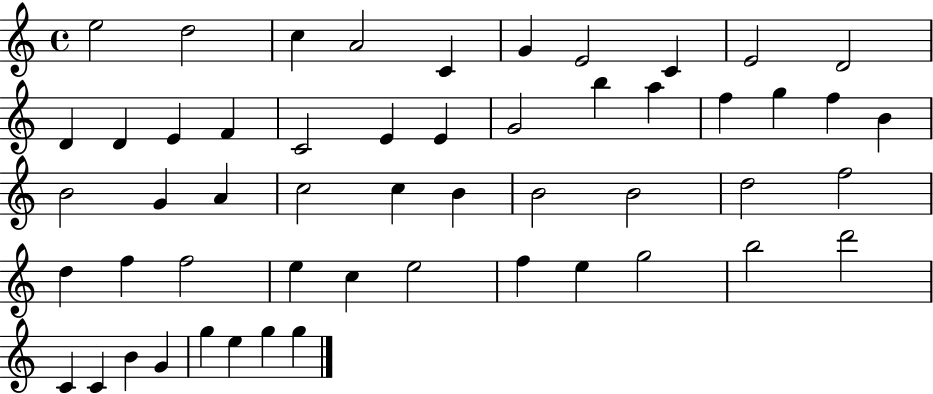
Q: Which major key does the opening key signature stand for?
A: C major